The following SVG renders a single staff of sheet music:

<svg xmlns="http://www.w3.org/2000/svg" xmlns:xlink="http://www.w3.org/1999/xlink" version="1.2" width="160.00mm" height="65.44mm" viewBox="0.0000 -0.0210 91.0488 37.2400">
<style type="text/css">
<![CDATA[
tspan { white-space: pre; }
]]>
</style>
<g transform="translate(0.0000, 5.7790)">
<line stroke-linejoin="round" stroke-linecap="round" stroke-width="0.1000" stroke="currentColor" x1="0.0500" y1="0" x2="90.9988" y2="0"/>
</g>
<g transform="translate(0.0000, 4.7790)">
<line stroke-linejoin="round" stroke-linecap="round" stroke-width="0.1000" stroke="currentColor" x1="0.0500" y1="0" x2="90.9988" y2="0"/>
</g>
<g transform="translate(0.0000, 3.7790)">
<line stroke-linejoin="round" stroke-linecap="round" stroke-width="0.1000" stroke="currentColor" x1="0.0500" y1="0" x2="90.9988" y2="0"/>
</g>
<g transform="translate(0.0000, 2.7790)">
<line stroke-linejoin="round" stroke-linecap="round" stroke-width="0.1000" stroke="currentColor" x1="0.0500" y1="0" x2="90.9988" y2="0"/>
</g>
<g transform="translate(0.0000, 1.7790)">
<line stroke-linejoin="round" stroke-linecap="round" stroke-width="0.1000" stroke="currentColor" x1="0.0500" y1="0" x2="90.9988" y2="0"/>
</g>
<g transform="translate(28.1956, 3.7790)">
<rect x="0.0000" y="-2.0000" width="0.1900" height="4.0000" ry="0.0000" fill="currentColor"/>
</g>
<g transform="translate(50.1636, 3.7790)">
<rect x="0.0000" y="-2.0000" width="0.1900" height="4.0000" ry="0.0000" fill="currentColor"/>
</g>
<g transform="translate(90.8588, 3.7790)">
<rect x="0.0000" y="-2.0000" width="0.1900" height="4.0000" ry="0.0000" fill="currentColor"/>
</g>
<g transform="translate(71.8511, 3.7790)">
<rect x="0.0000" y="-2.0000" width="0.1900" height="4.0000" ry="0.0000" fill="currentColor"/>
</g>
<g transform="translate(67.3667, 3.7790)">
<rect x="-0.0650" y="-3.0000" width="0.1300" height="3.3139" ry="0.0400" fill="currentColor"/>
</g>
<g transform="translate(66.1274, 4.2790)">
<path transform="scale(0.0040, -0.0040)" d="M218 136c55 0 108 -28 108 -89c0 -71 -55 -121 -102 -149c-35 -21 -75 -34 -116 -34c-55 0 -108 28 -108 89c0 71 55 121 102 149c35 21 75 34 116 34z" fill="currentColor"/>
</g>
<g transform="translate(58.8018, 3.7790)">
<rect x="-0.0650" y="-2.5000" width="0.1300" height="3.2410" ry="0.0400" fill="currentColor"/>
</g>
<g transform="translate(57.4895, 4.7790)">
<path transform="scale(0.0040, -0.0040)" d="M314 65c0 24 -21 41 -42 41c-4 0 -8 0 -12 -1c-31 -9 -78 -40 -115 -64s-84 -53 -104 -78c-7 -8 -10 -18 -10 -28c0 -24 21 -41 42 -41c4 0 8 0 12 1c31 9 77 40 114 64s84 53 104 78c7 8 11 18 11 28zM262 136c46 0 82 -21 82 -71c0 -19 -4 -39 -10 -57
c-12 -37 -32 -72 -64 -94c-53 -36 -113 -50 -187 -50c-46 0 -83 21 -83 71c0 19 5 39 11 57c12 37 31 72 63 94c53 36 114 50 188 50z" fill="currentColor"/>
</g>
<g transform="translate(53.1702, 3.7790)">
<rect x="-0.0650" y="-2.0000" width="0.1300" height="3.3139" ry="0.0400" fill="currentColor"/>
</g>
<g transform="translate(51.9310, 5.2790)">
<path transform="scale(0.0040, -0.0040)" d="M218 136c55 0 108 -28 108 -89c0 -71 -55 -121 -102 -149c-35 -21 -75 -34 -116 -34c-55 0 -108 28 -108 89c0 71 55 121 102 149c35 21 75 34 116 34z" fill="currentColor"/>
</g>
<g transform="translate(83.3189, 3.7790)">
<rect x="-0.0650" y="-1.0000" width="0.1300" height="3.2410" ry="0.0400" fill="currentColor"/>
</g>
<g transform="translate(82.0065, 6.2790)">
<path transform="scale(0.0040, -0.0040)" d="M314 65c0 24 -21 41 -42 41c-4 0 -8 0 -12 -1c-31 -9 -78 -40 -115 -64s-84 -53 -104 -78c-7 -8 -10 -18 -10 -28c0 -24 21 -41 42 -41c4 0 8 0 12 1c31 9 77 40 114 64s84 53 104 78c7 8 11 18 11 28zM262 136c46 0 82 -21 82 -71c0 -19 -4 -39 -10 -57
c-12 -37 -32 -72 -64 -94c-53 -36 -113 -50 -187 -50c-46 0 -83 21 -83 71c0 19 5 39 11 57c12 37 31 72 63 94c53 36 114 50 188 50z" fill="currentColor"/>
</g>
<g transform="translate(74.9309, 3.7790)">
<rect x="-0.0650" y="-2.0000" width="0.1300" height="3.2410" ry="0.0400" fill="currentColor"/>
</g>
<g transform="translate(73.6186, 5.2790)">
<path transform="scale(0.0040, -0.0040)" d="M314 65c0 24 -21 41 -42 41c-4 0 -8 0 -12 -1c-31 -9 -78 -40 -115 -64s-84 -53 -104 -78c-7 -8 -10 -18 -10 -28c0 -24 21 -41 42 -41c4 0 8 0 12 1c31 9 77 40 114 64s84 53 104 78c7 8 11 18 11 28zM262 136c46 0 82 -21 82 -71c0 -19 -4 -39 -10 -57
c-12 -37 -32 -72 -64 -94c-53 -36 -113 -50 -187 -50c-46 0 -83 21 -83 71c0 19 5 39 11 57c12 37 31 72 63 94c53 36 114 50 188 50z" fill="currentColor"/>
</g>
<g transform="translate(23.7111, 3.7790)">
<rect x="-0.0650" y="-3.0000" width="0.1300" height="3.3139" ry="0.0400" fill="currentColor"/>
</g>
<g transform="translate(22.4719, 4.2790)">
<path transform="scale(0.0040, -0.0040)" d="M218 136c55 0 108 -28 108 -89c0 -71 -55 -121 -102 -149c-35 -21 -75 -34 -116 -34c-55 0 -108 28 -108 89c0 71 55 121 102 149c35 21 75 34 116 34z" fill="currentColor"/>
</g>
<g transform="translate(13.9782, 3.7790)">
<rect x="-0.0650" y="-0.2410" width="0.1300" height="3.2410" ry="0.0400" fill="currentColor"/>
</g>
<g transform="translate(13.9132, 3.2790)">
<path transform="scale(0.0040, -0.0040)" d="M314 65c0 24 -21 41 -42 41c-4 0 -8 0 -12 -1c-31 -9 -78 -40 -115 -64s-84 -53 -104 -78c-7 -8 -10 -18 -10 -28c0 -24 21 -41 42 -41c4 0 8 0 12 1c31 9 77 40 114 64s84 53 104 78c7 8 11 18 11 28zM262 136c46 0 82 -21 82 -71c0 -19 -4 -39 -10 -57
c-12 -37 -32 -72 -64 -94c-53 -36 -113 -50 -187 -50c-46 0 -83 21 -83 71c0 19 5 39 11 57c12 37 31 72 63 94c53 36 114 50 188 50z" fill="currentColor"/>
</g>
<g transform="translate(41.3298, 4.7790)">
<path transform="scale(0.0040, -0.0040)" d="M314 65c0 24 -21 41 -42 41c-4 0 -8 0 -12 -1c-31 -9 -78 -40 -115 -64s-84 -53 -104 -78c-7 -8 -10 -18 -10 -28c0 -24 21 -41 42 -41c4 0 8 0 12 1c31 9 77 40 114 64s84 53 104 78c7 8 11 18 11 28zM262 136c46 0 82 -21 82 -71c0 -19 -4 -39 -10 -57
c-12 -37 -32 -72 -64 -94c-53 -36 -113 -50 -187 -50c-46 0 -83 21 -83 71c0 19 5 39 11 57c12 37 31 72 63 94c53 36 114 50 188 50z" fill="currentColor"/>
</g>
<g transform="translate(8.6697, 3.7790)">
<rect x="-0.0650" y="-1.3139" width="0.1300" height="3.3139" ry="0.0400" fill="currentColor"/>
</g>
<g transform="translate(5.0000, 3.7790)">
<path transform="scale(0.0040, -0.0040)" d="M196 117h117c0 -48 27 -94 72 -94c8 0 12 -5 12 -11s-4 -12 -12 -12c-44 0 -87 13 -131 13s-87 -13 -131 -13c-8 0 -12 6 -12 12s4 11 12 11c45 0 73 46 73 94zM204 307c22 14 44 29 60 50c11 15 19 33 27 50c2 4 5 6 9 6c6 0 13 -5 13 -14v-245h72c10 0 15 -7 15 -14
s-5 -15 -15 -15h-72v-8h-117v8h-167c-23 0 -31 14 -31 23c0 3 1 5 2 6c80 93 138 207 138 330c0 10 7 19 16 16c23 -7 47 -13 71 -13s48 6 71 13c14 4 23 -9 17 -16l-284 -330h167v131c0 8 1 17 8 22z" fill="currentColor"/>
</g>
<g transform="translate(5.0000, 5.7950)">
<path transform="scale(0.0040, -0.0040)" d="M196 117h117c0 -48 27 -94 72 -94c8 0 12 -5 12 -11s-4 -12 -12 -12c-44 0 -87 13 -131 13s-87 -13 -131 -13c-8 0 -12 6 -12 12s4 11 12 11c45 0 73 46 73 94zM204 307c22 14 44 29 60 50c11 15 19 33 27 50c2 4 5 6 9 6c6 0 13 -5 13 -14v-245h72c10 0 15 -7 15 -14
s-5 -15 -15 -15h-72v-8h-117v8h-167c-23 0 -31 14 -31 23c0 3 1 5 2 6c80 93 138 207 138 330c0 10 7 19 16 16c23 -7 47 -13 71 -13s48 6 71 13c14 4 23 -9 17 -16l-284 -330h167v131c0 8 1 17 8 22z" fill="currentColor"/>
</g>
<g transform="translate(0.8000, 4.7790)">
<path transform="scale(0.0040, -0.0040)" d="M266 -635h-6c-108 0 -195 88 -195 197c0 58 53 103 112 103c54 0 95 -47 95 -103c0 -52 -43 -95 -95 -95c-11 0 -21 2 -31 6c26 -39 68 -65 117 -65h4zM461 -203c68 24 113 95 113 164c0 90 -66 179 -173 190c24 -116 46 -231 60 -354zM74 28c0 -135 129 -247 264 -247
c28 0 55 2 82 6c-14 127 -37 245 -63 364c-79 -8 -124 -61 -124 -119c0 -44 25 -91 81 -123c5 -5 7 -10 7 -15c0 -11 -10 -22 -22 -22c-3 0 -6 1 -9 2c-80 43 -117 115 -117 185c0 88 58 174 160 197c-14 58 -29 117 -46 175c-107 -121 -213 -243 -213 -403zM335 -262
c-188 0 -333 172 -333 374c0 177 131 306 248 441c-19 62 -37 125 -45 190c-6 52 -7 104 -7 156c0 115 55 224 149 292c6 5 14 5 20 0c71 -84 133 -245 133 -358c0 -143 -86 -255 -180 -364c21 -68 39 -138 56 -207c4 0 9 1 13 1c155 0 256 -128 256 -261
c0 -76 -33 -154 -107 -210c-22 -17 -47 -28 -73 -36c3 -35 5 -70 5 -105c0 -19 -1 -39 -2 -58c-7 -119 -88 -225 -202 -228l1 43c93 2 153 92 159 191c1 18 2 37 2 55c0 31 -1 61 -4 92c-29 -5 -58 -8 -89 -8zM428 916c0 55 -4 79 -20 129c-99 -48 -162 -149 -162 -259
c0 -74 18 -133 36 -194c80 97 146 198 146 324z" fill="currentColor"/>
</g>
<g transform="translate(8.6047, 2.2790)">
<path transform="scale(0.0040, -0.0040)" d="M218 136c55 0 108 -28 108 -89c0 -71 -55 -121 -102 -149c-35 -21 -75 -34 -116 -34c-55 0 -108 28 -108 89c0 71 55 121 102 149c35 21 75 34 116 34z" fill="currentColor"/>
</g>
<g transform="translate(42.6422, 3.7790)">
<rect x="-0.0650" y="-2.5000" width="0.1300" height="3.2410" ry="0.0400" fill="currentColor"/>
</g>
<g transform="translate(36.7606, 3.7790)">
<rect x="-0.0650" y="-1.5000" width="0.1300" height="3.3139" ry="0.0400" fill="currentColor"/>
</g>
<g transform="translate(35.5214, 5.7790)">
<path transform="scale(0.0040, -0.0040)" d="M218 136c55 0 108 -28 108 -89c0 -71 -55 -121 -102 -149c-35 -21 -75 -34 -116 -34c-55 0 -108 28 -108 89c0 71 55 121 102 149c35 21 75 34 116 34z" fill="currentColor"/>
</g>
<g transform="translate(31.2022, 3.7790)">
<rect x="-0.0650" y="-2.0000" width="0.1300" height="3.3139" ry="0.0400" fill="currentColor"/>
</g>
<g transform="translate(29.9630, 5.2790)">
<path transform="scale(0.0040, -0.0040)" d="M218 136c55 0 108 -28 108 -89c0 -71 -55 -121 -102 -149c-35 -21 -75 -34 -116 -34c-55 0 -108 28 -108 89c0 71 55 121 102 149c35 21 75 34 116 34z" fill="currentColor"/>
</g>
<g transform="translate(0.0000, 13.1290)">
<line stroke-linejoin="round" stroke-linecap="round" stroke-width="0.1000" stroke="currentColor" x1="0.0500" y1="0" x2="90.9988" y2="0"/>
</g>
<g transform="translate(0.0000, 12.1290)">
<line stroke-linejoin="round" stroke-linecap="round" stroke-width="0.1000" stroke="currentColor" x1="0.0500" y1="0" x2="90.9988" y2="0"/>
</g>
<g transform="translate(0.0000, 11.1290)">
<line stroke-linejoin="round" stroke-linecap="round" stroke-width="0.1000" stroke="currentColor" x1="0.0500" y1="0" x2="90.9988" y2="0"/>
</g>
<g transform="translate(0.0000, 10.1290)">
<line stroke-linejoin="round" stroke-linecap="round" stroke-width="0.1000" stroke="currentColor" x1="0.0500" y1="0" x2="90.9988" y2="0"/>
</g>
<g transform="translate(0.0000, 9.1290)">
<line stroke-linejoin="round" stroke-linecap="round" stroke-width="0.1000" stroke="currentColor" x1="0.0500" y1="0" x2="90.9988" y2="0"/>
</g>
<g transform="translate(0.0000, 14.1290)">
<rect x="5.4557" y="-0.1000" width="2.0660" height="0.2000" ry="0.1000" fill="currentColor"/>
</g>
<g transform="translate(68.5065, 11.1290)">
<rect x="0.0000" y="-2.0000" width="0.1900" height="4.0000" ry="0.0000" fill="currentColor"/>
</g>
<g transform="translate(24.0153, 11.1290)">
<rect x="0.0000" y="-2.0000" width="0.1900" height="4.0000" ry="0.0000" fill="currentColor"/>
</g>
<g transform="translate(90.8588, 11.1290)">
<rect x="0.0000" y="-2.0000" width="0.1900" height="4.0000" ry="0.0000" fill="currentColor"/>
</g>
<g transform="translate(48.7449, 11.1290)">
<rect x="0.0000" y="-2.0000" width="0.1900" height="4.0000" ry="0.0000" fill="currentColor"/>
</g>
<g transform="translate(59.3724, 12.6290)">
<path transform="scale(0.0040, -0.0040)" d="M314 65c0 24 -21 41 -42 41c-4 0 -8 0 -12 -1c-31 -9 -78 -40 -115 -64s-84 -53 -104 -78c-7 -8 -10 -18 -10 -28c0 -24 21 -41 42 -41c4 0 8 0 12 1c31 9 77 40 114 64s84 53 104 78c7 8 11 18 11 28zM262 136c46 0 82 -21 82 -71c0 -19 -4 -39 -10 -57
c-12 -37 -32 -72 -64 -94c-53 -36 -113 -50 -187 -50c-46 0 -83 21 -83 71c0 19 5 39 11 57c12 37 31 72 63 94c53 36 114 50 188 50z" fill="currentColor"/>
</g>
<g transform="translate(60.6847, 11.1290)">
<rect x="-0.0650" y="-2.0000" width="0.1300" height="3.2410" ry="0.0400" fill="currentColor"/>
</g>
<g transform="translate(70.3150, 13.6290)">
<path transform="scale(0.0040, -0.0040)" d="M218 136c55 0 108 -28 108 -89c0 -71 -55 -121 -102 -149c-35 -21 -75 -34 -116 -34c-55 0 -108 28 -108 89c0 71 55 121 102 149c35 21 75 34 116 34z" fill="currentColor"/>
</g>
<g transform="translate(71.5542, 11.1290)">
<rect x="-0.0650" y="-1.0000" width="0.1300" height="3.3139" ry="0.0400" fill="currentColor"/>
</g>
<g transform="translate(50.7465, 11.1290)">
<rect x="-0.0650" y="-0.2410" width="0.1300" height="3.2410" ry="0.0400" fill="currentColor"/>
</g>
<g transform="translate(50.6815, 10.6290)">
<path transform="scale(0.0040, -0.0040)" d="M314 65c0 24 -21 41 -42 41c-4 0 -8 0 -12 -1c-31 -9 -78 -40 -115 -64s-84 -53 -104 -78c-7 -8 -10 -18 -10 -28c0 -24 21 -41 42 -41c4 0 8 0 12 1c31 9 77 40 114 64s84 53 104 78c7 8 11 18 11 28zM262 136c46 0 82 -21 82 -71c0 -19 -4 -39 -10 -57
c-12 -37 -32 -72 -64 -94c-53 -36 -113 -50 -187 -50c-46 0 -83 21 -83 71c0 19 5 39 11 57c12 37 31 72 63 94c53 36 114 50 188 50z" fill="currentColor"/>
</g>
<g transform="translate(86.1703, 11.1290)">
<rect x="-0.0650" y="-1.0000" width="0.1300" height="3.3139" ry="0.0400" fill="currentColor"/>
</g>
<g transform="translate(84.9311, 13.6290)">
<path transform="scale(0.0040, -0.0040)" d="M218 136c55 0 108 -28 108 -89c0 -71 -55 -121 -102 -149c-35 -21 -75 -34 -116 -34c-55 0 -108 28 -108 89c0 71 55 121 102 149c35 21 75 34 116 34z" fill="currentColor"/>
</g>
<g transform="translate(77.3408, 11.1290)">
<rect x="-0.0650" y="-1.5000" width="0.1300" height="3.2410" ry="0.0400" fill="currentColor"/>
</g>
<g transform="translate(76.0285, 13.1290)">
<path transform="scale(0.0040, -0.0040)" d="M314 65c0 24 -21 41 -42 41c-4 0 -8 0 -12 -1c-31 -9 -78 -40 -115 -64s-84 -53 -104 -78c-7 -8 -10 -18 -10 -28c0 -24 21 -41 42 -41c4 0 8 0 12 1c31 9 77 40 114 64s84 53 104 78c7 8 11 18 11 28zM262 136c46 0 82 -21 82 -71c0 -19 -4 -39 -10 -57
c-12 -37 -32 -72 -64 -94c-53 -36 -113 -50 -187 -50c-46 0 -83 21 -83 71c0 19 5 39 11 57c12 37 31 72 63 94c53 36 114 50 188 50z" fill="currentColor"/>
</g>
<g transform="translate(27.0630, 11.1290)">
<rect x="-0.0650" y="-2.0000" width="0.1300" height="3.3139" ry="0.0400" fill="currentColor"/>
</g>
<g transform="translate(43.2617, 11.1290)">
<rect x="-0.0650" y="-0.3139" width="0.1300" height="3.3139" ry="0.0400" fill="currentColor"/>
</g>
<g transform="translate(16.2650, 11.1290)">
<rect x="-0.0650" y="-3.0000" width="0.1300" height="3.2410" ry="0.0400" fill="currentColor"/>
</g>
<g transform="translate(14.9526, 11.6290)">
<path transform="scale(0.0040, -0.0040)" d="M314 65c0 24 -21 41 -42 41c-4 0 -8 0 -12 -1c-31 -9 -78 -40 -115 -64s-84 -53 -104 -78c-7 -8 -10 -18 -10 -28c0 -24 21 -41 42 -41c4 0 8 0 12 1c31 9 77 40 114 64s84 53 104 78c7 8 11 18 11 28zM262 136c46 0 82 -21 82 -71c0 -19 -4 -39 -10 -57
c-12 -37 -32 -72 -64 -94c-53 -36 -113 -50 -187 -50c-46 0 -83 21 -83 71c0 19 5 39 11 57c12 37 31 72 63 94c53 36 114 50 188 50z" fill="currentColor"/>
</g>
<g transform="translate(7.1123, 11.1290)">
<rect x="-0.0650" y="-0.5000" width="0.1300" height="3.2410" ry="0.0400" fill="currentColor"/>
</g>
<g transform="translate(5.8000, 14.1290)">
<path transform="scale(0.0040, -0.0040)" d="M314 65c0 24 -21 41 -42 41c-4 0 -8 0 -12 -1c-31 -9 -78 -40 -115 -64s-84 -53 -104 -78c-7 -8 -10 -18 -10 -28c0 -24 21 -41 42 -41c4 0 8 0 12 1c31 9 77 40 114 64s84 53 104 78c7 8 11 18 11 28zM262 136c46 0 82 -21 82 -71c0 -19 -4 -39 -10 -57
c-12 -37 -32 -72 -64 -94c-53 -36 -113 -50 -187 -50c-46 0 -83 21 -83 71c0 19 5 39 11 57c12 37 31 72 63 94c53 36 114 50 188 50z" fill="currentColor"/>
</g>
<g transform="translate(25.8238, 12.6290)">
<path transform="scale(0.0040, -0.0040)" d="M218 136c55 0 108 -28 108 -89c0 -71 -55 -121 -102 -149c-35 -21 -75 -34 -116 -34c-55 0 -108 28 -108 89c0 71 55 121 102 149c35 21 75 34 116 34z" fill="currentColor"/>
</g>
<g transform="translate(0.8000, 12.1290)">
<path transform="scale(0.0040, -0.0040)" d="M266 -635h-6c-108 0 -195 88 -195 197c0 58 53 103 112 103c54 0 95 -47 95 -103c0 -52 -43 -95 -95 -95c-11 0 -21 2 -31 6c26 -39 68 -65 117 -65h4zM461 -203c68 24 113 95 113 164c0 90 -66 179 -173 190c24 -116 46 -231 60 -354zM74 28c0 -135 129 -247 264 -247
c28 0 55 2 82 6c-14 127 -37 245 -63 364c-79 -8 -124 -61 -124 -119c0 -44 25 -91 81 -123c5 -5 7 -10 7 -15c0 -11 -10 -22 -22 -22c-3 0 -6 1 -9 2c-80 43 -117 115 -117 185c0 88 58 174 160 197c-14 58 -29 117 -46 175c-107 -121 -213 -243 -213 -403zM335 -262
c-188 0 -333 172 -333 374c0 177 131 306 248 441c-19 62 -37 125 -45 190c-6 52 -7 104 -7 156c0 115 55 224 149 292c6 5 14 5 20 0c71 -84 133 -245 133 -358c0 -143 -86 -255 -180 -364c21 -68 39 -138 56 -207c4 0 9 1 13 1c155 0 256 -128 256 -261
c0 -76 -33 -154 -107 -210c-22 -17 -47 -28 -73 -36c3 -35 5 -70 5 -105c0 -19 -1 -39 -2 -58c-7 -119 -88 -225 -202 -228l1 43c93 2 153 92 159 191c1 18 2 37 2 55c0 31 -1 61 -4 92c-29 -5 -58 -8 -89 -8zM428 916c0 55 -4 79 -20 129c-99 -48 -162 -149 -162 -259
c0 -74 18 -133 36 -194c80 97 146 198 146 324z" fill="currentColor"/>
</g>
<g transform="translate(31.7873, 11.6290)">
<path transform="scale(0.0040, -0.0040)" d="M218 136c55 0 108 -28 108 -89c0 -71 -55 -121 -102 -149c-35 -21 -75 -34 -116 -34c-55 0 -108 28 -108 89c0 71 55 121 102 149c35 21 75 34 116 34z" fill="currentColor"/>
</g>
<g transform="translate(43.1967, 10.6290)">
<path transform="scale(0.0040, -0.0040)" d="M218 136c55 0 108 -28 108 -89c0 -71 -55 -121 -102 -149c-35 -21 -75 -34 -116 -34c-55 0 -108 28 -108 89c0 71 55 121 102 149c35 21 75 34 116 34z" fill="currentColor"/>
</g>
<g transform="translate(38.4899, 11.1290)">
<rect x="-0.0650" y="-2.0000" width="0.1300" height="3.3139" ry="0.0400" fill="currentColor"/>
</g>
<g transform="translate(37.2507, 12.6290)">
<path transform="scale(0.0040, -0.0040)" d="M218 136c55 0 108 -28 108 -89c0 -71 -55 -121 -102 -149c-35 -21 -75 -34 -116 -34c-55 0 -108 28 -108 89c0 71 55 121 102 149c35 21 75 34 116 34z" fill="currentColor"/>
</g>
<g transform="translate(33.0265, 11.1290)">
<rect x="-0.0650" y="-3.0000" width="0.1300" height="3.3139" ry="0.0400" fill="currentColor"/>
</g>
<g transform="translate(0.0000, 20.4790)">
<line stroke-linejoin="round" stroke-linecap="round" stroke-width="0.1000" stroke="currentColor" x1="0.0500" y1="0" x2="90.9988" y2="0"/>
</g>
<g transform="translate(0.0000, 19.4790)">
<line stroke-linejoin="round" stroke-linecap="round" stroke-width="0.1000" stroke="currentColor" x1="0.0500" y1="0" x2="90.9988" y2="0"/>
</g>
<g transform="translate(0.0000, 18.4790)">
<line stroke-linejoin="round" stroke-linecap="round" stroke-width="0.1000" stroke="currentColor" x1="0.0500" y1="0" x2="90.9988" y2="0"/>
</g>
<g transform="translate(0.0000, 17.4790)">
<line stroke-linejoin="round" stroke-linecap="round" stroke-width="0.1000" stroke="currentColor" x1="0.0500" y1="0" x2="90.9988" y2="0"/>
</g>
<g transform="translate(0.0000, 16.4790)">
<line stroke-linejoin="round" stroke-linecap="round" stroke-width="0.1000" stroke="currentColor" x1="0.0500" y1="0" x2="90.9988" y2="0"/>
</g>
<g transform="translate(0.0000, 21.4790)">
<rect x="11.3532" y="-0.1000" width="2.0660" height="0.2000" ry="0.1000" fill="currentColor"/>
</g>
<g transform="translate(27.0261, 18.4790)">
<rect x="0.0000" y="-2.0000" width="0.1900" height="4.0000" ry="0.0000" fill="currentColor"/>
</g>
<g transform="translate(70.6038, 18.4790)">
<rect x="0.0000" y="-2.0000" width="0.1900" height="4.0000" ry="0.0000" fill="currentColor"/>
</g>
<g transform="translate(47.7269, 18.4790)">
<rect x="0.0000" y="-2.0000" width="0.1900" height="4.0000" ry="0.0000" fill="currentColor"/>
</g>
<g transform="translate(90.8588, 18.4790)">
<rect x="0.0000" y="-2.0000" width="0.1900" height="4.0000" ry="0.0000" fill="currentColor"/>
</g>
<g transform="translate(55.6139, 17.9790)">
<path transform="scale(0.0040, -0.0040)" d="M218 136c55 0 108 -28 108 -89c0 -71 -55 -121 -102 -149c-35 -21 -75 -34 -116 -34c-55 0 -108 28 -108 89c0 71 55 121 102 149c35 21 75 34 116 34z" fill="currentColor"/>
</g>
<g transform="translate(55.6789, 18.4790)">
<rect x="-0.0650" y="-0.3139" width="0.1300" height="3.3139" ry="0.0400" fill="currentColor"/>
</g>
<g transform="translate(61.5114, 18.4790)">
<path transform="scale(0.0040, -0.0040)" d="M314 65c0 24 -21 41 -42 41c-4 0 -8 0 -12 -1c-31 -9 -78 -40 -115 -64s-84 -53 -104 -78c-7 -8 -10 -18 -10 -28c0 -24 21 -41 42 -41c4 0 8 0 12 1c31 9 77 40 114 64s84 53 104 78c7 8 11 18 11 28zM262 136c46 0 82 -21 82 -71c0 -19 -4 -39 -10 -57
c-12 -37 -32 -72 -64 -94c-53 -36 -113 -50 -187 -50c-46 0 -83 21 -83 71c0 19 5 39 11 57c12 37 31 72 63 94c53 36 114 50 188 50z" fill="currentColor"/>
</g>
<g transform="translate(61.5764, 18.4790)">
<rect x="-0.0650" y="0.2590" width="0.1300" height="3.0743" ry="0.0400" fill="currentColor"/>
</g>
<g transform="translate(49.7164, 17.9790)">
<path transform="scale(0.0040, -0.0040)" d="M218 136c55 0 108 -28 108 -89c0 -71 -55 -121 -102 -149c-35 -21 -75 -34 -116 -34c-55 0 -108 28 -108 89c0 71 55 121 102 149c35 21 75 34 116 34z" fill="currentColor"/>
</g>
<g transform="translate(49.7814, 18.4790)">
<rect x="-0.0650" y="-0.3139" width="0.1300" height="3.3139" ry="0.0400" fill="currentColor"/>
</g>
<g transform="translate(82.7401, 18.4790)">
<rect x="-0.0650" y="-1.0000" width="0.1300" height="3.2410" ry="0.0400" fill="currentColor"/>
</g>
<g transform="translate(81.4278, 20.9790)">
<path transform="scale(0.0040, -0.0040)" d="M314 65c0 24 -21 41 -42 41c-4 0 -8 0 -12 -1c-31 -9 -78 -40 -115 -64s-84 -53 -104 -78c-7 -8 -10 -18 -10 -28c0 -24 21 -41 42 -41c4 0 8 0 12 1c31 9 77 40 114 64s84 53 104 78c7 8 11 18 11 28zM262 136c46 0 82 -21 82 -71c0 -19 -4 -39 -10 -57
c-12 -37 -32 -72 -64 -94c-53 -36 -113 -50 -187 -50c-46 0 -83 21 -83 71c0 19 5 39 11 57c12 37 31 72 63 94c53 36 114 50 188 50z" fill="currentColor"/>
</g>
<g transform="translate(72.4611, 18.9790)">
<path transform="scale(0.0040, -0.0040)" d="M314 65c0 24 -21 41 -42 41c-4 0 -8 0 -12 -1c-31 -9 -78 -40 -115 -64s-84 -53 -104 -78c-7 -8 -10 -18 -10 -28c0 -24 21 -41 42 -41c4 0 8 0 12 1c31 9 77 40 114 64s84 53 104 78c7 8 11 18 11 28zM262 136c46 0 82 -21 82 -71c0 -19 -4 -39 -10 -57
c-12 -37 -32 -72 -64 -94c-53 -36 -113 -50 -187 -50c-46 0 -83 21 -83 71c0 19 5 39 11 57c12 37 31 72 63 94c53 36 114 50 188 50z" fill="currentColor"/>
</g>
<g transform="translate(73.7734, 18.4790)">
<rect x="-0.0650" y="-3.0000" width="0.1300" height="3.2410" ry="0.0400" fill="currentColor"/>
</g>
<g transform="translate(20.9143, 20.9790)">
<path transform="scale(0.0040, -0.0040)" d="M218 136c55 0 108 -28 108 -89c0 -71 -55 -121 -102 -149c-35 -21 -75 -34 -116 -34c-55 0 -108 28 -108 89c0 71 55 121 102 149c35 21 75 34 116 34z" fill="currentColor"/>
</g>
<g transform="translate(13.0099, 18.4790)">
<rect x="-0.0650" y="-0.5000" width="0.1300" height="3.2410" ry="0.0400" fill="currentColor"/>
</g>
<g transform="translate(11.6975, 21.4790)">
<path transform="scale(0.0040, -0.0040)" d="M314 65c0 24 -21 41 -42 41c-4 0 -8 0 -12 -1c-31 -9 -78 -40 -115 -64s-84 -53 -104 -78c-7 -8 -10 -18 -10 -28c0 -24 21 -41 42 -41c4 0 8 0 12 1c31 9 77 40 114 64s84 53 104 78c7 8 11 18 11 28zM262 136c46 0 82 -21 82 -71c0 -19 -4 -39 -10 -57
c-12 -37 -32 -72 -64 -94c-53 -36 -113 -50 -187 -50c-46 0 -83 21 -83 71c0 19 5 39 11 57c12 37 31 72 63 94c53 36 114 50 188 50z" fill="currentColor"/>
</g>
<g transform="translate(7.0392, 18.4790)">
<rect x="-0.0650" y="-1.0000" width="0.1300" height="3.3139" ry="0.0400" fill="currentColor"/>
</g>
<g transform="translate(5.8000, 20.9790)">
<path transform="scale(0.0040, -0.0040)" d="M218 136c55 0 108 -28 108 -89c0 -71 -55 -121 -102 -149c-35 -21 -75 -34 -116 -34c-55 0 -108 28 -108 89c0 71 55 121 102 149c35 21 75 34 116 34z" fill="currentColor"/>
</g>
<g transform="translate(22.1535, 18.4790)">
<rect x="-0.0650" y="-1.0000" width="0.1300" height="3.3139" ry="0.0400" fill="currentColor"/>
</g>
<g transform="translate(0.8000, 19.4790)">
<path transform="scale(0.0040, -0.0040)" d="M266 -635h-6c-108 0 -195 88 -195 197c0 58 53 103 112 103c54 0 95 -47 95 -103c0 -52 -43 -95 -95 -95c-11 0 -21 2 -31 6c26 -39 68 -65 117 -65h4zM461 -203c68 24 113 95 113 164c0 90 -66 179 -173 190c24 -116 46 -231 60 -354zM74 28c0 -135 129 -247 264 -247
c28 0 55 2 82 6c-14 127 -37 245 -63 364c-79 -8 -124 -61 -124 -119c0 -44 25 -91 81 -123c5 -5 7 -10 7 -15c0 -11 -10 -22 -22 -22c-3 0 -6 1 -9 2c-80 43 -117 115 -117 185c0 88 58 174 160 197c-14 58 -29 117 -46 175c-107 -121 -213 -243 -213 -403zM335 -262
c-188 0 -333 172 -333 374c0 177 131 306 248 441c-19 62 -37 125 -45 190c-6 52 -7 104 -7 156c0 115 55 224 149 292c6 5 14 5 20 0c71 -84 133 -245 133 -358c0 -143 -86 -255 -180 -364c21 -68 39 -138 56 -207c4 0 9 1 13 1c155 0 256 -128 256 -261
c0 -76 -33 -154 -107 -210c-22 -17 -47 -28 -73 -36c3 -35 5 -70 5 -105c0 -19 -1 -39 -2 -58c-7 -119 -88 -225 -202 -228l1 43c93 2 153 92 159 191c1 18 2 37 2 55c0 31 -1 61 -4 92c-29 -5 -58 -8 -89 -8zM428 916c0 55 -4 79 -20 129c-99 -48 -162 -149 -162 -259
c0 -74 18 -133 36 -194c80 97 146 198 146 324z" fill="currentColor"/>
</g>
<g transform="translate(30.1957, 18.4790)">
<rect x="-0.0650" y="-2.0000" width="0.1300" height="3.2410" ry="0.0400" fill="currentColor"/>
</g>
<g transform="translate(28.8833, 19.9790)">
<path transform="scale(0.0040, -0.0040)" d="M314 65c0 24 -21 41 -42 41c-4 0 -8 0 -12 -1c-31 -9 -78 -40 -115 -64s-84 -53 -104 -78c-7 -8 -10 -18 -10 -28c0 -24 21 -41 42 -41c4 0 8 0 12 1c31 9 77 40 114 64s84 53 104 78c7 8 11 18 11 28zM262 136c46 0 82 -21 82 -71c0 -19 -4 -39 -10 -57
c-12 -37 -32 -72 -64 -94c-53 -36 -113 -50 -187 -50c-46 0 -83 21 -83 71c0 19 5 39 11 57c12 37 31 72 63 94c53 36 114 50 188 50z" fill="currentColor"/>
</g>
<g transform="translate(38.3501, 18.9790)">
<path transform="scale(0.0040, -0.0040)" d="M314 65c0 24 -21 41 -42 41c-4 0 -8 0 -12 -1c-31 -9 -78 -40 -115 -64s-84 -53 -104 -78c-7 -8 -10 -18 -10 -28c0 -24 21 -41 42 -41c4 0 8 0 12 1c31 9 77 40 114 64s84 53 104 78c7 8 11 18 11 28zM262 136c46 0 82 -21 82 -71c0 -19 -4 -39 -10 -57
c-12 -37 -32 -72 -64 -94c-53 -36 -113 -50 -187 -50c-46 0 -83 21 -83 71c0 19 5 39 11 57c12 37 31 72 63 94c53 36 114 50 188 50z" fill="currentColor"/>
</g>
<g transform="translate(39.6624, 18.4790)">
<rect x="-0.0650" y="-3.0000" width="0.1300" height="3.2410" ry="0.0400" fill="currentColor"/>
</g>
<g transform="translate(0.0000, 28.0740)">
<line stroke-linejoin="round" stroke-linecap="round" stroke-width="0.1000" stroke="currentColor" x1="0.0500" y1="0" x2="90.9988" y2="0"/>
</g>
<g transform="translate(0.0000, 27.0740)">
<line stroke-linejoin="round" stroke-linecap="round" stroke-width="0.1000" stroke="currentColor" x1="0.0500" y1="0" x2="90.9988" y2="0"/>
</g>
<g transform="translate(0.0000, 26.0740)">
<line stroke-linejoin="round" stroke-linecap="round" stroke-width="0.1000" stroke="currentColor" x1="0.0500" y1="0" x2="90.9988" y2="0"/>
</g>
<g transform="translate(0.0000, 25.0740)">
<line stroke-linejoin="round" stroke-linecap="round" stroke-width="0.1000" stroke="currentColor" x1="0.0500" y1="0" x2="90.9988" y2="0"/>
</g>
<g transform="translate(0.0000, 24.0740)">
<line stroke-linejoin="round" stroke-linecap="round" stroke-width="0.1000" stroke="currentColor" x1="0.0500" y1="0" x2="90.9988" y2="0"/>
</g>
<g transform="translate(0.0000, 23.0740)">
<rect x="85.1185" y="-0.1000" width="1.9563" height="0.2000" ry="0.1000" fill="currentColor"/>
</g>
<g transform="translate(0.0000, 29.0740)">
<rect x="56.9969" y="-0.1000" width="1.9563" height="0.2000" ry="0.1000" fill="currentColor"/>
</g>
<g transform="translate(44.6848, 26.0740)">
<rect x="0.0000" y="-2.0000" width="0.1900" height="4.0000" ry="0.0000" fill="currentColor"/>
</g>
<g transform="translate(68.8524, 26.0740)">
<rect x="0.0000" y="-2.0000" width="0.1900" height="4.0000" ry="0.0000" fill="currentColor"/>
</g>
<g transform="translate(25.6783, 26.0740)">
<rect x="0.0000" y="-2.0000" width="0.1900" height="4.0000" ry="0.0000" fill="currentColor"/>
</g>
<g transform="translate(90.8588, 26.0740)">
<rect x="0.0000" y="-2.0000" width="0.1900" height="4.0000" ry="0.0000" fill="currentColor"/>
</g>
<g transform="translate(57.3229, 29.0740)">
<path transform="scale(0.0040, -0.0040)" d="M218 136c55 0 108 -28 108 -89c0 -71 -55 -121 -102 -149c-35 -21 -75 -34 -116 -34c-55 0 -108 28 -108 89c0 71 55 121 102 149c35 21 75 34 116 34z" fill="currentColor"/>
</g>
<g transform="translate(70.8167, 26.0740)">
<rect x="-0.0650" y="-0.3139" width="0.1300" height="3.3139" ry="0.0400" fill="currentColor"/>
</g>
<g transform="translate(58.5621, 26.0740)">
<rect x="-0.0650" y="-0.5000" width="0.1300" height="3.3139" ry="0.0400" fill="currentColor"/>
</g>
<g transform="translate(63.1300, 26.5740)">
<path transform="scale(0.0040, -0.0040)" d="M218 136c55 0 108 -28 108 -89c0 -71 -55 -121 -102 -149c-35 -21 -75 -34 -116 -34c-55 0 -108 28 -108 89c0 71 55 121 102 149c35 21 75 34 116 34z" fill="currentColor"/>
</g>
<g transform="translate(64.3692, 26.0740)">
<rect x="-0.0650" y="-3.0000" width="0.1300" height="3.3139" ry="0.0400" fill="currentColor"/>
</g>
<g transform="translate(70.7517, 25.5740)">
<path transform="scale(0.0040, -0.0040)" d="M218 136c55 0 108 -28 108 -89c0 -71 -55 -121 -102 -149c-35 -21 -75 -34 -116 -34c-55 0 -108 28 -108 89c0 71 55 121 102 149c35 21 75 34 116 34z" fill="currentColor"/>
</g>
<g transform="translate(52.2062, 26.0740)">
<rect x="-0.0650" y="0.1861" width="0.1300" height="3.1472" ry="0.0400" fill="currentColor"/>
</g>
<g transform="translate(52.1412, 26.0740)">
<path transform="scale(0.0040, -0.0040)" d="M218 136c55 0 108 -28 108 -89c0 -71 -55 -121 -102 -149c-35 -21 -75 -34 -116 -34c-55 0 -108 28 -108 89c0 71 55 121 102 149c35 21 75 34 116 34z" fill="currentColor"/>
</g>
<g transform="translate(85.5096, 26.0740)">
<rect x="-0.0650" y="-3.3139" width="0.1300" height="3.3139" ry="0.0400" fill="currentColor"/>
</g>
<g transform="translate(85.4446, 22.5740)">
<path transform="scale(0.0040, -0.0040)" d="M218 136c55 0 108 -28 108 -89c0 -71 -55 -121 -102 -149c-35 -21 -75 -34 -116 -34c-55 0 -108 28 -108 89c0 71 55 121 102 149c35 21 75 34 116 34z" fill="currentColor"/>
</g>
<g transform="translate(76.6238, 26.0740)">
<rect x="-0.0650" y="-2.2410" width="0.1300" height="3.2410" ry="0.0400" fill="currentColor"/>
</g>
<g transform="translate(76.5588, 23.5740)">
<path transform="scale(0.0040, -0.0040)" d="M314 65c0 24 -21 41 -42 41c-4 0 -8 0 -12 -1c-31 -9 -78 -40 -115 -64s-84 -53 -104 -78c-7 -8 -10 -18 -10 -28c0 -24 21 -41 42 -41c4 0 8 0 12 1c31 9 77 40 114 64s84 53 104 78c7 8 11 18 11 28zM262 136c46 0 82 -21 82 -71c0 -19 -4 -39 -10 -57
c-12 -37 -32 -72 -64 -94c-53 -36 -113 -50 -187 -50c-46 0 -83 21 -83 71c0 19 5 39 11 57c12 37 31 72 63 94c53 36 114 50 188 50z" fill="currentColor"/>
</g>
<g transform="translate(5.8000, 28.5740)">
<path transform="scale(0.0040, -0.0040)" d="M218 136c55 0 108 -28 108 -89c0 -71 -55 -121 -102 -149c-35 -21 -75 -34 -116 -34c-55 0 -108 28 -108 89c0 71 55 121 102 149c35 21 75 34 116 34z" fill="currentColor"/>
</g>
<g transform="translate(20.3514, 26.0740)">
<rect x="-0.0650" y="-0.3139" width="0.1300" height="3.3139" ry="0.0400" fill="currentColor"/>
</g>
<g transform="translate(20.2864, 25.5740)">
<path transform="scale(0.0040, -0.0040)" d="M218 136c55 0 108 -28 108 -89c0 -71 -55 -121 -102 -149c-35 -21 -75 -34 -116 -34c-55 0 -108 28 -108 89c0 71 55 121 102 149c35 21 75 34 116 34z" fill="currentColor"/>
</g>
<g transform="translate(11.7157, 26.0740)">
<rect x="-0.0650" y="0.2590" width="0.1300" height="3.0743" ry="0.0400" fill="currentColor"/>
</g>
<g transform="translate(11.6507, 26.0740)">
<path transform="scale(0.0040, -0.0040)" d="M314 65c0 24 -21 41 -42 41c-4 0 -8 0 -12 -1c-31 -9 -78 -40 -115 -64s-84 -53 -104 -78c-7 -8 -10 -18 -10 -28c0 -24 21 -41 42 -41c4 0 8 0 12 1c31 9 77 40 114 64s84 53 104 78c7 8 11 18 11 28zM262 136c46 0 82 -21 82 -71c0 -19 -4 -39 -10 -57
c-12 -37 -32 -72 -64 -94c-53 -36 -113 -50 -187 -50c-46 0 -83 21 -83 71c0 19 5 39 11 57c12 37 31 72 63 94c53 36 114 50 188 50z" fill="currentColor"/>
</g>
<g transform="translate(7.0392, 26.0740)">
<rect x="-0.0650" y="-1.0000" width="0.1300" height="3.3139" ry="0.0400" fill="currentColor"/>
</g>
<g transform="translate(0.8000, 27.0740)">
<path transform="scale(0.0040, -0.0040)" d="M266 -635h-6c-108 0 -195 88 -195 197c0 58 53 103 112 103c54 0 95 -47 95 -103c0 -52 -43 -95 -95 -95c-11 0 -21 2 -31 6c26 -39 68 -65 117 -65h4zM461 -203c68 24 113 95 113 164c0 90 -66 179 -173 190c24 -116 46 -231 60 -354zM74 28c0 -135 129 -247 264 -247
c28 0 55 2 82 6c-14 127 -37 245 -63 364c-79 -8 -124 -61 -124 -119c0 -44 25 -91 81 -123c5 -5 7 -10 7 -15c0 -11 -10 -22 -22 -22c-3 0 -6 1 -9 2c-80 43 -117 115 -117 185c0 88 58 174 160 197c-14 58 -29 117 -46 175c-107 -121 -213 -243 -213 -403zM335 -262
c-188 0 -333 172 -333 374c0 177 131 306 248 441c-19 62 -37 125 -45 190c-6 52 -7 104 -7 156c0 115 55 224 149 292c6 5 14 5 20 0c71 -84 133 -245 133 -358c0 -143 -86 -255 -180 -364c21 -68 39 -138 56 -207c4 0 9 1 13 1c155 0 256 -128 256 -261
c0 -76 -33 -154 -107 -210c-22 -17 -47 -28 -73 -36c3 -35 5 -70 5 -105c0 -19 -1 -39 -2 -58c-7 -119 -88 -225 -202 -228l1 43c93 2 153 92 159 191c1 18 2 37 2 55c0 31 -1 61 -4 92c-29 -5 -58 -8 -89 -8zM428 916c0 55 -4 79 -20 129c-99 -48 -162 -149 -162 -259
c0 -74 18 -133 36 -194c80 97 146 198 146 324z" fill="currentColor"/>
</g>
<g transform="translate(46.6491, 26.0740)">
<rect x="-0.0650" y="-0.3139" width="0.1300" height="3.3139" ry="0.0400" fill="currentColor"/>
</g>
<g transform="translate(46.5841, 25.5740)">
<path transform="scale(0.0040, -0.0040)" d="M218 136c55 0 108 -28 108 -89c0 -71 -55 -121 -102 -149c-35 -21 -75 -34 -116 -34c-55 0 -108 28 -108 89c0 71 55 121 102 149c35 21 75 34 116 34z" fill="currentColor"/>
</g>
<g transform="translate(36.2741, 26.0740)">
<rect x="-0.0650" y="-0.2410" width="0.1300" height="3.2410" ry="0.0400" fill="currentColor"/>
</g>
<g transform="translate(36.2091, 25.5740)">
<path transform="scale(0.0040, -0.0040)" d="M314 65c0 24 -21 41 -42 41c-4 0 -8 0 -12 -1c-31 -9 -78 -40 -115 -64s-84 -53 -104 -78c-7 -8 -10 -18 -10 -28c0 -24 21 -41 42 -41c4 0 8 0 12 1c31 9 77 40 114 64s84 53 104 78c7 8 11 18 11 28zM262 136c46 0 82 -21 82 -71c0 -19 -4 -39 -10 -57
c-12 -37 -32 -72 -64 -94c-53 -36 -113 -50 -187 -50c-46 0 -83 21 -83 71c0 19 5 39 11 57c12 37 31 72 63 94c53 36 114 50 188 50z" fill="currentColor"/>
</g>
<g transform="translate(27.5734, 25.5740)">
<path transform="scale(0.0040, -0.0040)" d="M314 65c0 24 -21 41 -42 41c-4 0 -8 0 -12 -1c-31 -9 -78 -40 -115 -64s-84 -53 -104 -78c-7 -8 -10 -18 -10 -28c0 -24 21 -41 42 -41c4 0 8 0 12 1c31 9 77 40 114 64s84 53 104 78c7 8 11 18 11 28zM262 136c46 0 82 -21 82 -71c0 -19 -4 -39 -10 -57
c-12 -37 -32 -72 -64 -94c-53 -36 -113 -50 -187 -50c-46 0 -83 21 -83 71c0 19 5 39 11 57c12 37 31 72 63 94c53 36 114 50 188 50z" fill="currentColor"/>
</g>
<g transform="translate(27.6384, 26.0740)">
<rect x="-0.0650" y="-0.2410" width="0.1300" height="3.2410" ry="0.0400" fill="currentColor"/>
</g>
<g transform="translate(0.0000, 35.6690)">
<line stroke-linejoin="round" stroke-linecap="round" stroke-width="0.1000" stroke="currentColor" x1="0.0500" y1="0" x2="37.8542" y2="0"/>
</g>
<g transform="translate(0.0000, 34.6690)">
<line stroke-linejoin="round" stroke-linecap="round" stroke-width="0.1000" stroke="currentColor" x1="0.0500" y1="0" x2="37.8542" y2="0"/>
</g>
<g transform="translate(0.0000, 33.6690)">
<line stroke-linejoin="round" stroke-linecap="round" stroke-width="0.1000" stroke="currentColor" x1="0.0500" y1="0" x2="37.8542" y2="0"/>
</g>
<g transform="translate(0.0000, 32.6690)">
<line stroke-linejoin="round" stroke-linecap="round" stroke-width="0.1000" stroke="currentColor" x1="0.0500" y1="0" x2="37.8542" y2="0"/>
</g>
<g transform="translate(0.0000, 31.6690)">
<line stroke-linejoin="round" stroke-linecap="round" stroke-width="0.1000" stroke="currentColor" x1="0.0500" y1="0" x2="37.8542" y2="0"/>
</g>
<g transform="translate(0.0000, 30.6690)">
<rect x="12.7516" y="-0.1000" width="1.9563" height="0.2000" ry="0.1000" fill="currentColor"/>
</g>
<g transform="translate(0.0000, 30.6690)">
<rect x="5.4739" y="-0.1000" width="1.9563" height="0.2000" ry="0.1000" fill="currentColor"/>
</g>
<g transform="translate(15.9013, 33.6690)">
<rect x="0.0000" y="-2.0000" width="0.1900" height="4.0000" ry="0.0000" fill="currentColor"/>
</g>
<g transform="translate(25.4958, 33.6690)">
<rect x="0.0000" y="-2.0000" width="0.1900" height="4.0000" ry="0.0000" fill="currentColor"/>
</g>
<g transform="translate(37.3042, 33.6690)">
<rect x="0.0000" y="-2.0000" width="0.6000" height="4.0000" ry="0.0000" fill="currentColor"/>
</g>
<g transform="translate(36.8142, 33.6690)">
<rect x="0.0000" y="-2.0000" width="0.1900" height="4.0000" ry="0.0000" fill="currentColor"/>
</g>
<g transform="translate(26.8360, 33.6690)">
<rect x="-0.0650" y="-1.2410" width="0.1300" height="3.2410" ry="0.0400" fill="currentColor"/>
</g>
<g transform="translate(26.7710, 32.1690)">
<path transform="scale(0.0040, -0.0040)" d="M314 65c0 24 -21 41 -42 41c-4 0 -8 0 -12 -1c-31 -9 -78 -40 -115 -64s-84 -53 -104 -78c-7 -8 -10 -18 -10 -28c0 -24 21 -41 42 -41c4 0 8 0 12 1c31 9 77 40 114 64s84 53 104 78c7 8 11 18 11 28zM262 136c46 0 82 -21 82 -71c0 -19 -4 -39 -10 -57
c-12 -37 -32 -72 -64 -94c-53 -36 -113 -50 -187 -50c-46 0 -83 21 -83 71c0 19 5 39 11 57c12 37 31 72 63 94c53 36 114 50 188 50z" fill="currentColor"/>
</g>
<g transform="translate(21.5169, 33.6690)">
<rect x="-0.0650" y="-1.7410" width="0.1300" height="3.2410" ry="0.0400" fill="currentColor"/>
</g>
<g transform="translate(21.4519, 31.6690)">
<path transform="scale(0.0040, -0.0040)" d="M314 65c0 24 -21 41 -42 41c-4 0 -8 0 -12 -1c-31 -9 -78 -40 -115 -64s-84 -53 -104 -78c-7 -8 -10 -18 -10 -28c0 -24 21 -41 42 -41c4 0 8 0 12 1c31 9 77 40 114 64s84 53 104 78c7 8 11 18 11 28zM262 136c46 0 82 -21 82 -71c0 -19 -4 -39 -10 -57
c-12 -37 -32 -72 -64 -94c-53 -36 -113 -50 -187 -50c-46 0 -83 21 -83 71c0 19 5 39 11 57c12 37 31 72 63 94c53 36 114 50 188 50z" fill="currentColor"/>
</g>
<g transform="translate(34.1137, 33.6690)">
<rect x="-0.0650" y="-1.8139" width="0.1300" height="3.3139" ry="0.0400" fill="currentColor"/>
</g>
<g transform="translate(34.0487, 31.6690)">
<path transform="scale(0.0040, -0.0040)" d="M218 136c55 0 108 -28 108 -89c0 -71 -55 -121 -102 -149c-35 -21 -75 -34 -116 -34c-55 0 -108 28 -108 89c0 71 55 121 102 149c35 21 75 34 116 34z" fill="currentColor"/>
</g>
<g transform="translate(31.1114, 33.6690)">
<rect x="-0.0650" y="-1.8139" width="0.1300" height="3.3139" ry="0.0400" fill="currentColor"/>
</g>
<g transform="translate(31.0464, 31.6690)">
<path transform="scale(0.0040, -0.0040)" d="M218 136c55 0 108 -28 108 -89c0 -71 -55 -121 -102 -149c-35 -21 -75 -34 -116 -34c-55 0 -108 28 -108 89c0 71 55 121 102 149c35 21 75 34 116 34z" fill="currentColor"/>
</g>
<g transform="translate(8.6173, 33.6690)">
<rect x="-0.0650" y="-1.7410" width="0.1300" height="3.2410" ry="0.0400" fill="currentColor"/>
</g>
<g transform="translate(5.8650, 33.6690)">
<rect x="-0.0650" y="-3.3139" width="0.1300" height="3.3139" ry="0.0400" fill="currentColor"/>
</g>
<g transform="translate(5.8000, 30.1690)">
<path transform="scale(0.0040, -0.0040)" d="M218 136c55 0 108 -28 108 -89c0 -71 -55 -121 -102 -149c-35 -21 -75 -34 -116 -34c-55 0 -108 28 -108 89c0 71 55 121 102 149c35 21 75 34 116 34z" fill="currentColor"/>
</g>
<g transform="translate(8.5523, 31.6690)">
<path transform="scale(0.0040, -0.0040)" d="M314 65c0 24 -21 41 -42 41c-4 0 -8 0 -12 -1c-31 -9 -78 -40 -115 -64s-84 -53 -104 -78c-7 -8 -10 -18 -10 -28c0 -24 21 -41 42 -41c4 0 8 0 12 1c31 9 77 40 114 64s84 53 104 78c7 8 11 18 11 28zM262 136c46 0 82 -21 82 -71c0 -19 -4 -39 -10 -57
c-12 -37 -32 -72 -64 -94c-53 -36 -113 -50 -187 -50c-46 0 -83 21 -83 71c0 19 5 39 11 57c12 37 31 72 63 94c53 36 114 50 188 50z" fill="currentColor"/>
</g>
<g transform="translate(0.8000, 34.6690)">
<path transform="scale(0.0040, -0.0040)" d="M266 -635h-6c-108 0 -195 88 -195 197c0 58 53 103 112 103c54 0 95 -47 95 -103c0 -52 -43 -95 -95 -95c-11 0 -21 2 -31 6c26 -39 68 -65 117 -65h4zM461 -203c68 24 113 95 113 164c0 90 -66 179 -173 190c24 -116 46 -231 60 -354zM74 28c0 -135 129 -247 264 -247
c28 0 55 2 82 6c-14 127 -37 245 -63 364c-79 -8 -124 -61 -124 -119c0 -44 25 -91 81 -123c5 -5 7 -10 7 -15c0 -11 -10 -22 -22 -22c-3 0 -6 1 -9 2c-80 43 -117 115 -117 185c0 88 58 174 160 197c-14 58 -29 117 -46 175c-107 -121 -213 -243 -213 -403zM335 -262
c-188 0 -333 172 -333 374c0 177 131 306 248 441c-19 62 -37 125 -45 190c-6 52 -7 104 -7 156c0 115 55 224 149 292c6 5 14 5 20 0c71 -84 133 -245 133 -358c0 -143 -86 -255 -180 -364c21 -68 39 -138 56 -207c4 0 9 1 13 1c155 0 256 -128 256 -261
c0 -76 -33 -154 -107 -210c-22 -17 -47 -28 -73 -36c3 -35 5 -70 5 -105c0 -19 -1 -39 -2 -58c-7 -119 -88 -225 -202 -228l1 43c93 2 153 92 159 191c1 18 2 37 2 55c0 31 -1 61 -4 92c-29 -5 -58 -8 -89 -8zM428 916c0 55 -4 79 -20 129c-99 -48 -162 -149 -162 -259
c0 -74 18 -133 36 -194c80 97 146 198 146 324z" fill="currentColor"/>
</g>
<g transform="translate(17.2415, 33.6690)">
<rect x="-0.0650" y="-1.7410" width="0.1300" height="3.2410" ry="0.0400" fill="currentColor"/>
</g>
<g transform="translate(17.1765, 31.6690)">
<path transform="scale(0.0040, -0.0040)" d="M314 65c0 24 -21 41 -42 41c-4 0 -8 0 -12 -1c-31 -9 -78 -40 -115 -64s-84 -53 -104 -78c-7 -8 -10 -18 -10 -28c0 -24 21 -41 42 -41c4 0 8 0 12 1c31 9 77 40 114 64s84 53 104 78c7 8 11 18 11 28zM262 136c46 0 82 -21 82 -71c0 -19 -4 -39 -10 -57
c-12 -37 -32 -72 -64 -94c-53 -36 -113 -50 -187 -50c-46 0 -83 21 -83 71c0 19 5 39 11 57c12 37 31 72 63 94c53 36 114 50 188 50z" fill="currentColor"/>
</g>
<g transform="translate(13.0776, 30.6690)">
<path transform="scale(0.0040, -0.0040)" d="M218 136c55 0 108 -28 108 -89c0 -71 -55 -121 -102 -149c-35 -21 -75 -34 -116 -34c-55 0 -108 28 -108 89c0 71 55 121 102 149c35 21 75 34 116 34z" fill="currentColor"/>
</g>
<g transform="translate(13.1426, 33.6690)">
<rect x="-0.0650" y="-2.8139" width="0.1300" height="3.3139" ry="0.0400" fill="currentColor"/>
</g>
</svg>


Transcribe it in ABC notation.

X:1
T:
M:4/4
L:1/8
K:C
e2 c4 A2 | F2 E2 G4 | F2 G4 A2 | F4 D4 |
C4 A4 | F2 A2 F2 c2 | c4 F4 | D2 E4 D2 |
D2 C4 D2 | F4 A4 | c2 c2 B4 | A4 D4 |
D2 B4 c2 | c4 c4 | c2 B2 C2 A2 | c2 g4 b2 |
b2 f4 a2 | f4 f4 | e4 f2 f2 |]